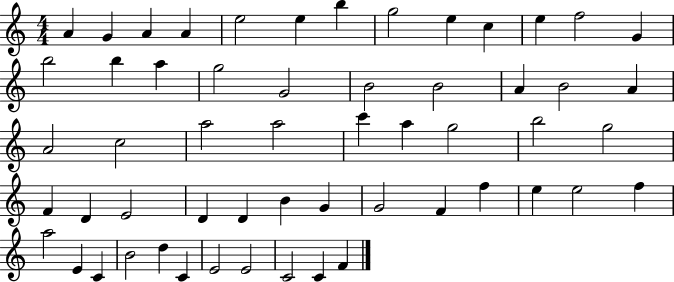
A4/q G4/q A4/q A4/q E5/h E5/q B5/q G5/h E5/q C5/q E5/q F5/h G4/q B5/h B5/q A5/q G5/h G4/h B4/h B4/h A4/q B4/h A4/q A4/h C5/h A5/h A5/h C6/q A5/q G5/h B5/h G5/h F4/q D4/q E4/h D4/q D4/q B4/q G4/q G4/h F4/q F5/q E5/q E5/h F5/q A5/h E4/q C4/q B4/h D5/q C4/q E4/h E4/h C4/h C4/q F4/q